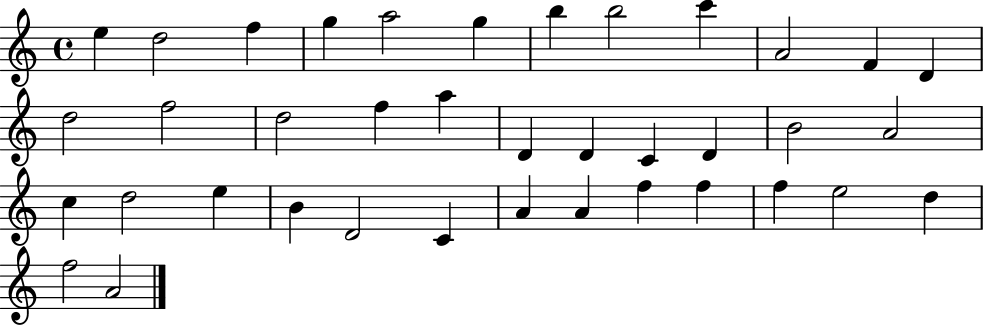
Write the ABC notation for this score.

X:1
T:
M:C
L:1/8
K:C
e2 d4 f2 | g2 a4 g2 | b2 b4 c'2 | A4 F2 D2 |
d4 f4 | d4 f2 a2 | D2 D2 C2 D2 | B4 A4 |
c2 d4 e2 | B2 D4 C2 | A2 A2 f2 f2 | f2 e4 d2 |
f4 A4 |]